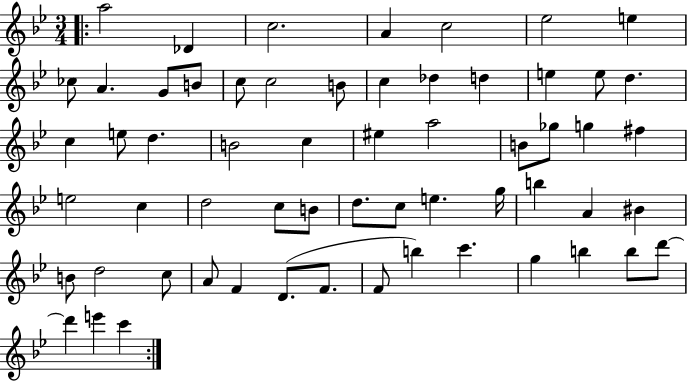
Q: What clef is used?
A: treble